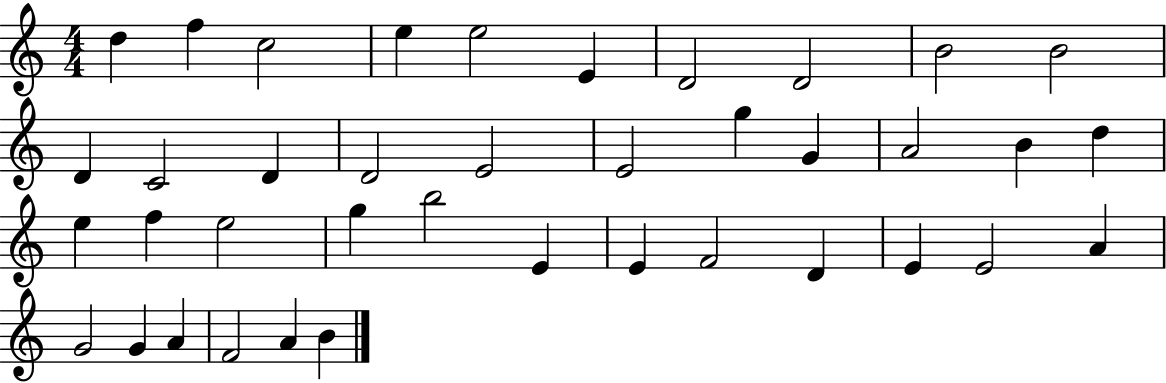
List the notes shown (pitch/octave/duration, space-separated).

D5/q F5/q C5/h E5/q E5/h E4/q D4/h D4/h B4/h B4/h D4/q C4/h D4/q D4/h E4/h E4/h G5/q G4/q A4/h B4/q D5/q E5/q F5/q E5/h G5/q B5/h E4/q E4/q F4/h D4/q E4/q E4/h A4/q G4/h G4/q A4/q F4/h A4/q B4/q